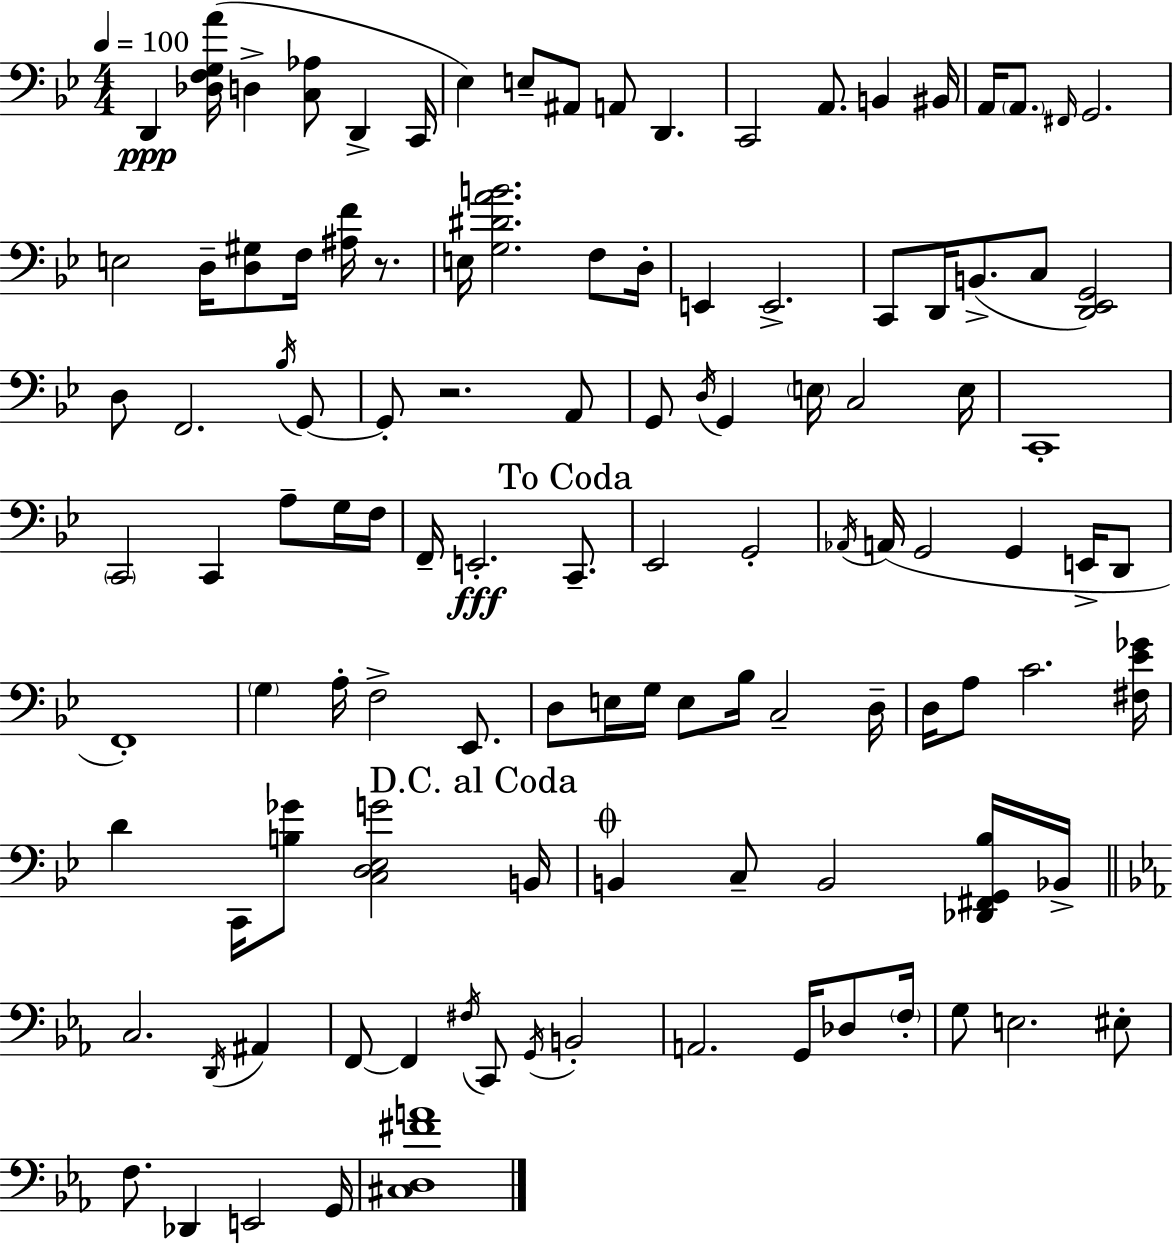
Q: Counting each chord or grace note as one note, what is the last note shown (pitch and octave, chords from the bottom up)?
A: [C#3,D3,F#4,A4]